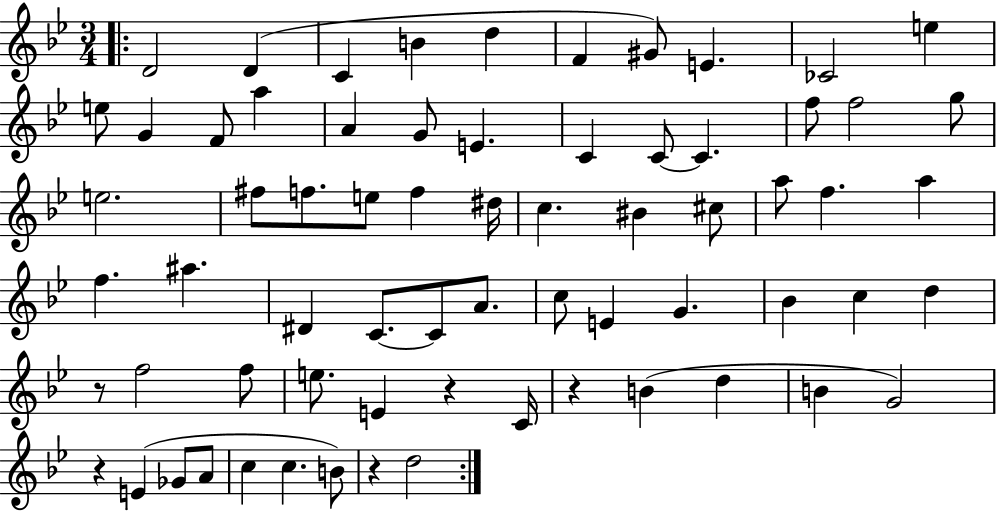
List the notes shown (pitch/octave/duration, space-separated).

D4/h D4/q C4/q B4/q D5/q F4/q G#4/e E4/q. Cb4/h E5/q E5/e G4/q F4/e A5/q A4/q G4/e E4/q. C4/q C4/e C4/q. F5/e F5/h G5/e E5/h. F#5/e F5/e. E5/e F5/q D#5/s C5/q. B#4/q C#5/e A5/e F5/q. A5/q F5/q. A#5/q. D#4/q C4/e. C4/e A4/e. C5/e E4/q G4/q. Bb4/q C5/q D5/q R/e F5/h F5/e E5/e. E4/q R/q C4/s R/q B4/q D5/q B4/q G4/h R/q E4/q Gb4/e A4/e C5/q C5/q. B4/e R/q D5/h